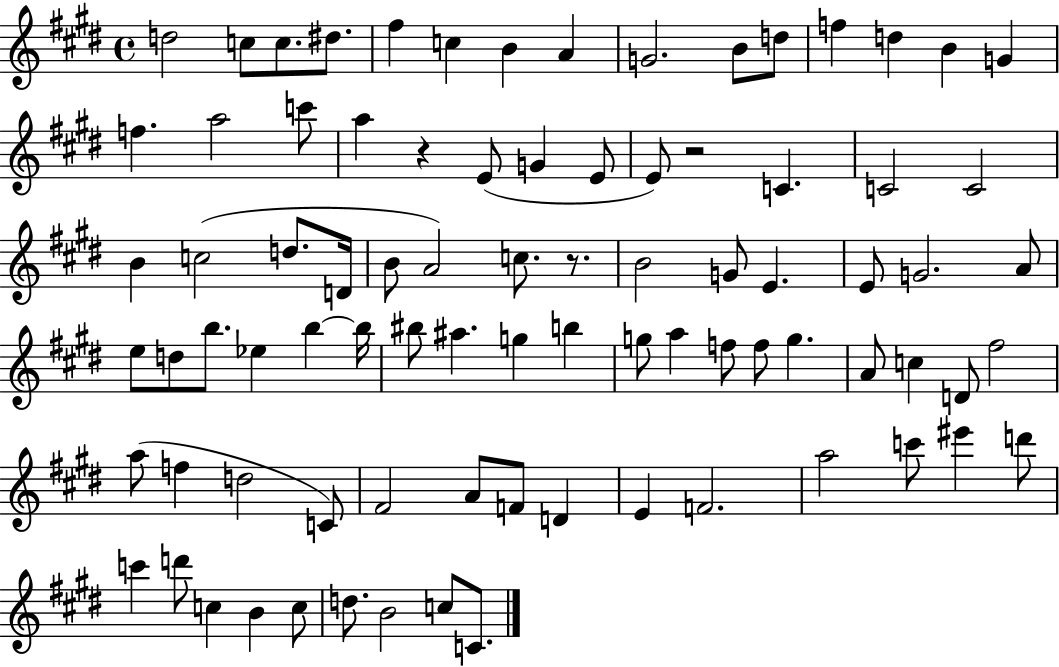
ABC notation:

X:1
T:
M:C
L:1/8
K:E
=d4 =c =c3/2 ^d3/2 | f2 =c2 B2 A2 | =G6 B =d | =f2 =d2 B2 =G2 |
=f3 a4 =c' | a2 z2 (E =G2 E | E) z4 =C3 | =C4 =C4 |
B2 (=c4 =d3/2 =D/2 | B A4) =c3/2 z3/2 | B4 =G E3 | E =G6 A |
e =d b3/2 _e2 b2- b/2 | ^b ^a3 =g2 =b2 | =g a2 =f =f =g3 | A =c2 =D f4 |
(a =f2 =d4 =C) | F4 A =F =D2 | E2 =F6 | a4 =c' ^e'2 =d' |
=c'2 =d' =c2 B2 =c | =d3/2 B4 =c =C3/2 |]